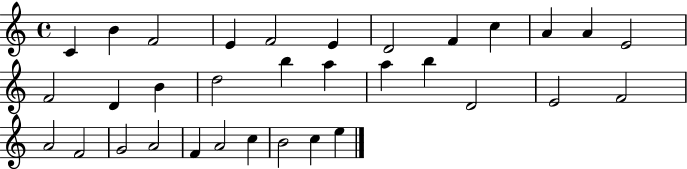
C4/q B4/q F4/h E4/q F4/h E4/q D4/h F4/q C5/q A4/q A4/q E4/h F4/h D4/q B4/q D5/h B5/q A5/q A5/q B5/q D4/h E4/h F4/h A4/h F4/h G4/h A4/h F4/q A4/h C5/q B4/h C5/q E5/q